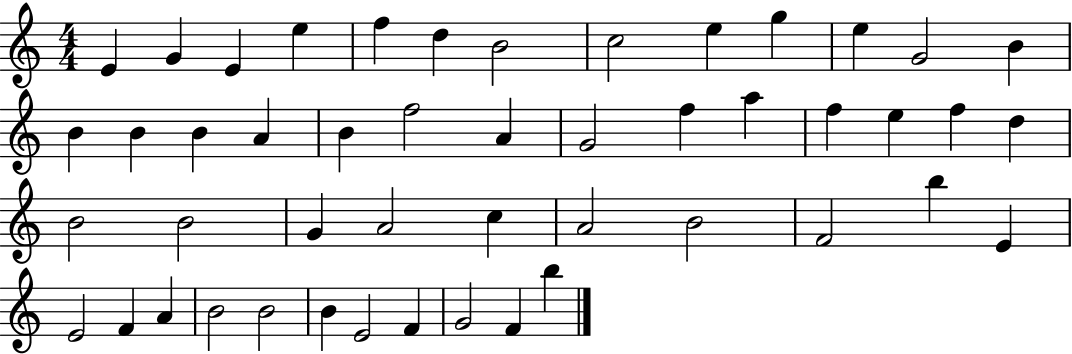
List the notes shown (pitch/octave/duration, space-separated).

E4/q G4/q E4/q E5/q F5/q D5/q B4/h C5/h E5/q G5/q E5/q G4/h B4/q B4/q B4/q B4/q A4/q B4/q F5/h A4/q G4/h F5/q A5/q F5/q E5/q F5/q D5/q B4/h B4/h G4/q A4/h C5/q A4/h B4/h F4/h B5/q E4/q E4/h F4/q A4/q B4/h B4/h B4/q E4/h F4/q G4/h F4/q B5/q